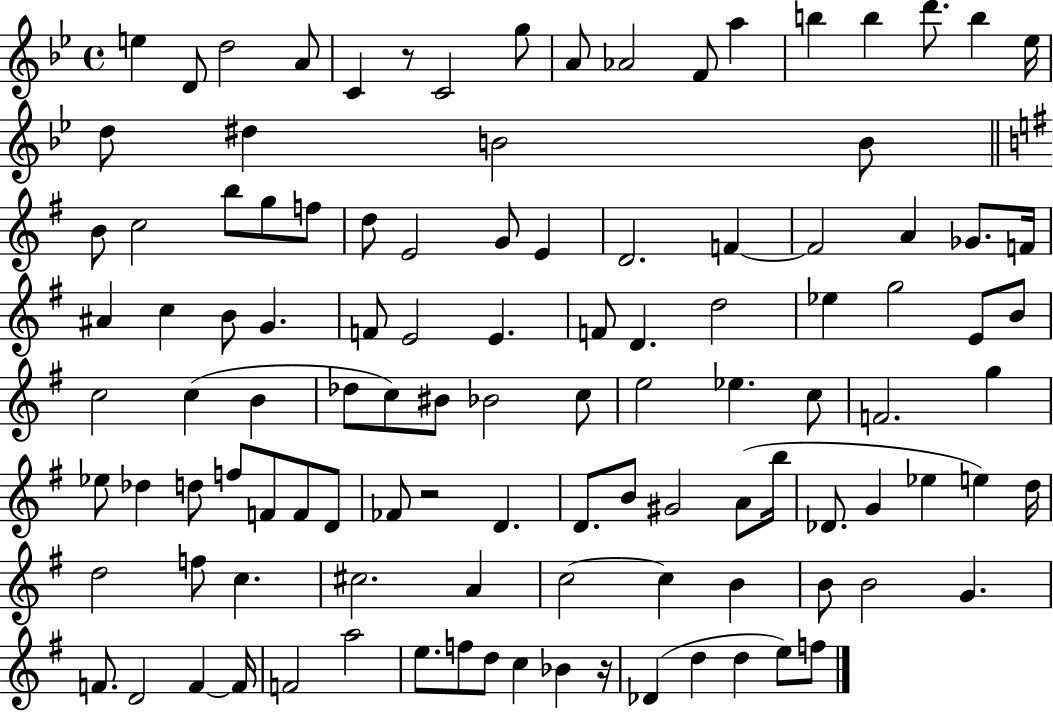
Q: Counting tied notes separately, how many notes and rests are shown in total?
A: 111